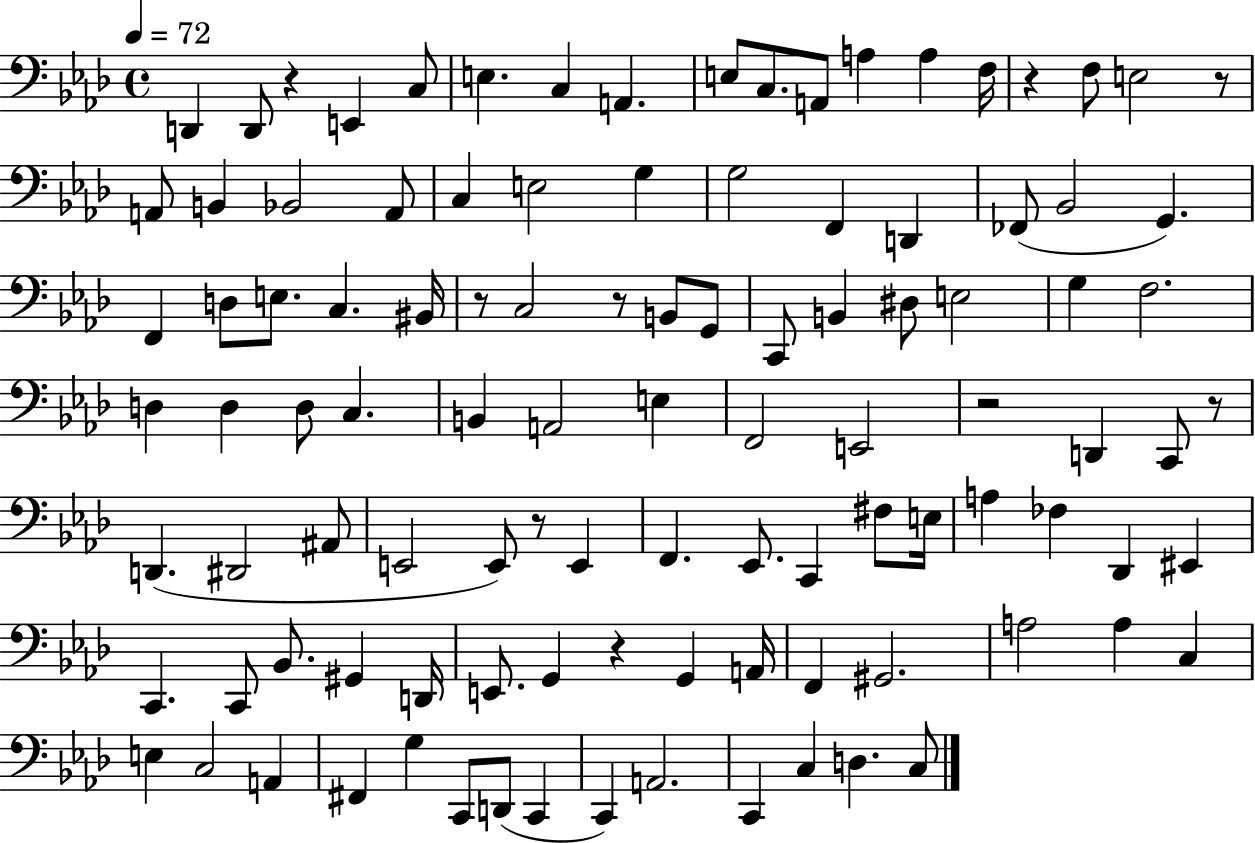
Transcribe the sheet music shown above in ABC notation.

X:1
T:
M:C
L:1/8
Q:1/4=72
K:Ab clef=bass
=D,,2 =D,, z2 =E,,2 C, | =E,3 C,2 =A,,3 | =E, C,3/2 =A,, =A,2 =A,2 F,/2 | z2 F, =E,4 z |
=A,, =B,,2 _B,,4 =A,, | C,2 =E,4 G,2 | G,4 F,,2 =D,,2 | (_F,, B,,4 G,,3) |
F,,2 =D, =E,3/2 C,3 ^B,,/2 | z C,4 z =B,, G,, | C,, =B,,2 ^D, =E,4 | G,2 F,6 |
=D,2 =D,2 =D, C,3 | =B,,2 =A,,4 =E,2 | F,,4 =E,,4 | z4 =D,,2 C,, z |
(=D,,3 ^D,,4 ^A,, | =E,,4 =E,,) z =E,,2 | F,,3 E,,3/2 C,,2 ^F, =E,/2 | =A,2 _F,2 D,,2 ^E,,2 |
C,,3 C,, B,,3/2 ^G,,2 =D,,/2 | =E,,3/2 G,,2 z2 G,,2 =A,,/2 | F,,2 ^G,,6 | =A,4 =A,2 C,2 |
=E,2 C,4 =A,,2 | ^F,,2 G,2 C,, (=D,, C,,2 | C,,2) =A,,6 | C,,2 C,2 =D,3 C, |]